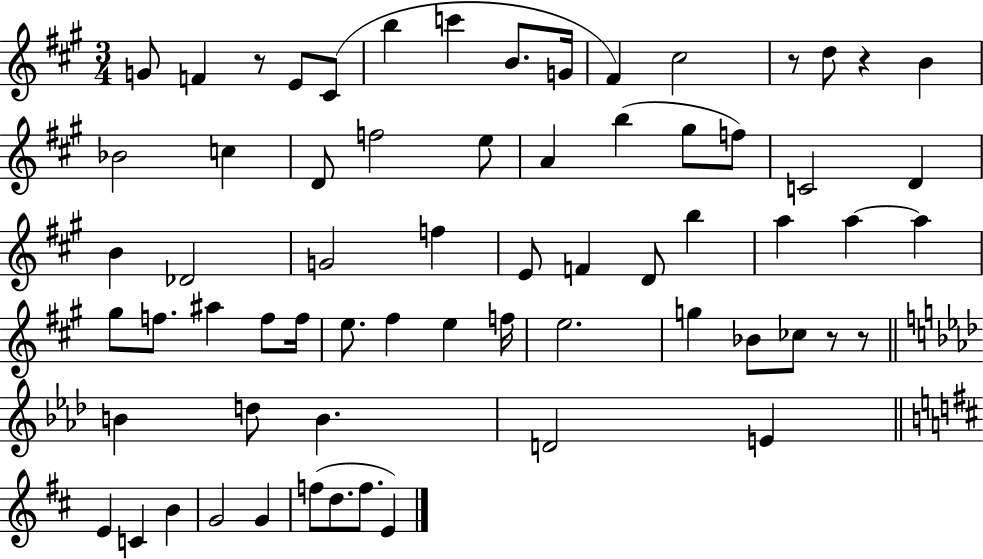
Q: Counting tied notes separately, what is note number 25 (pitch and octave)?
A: Db4